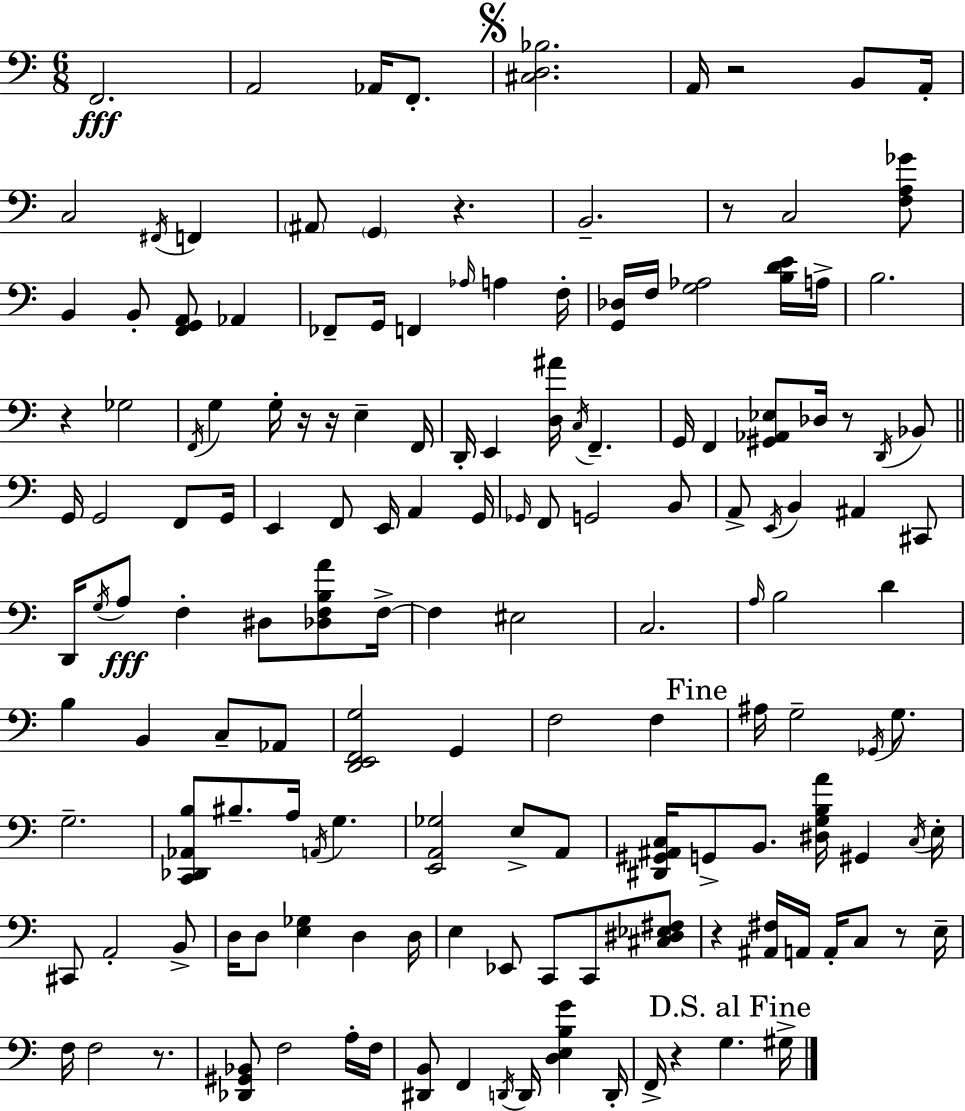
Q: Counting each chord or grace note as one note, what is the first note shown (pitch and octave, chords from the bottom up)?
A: F2